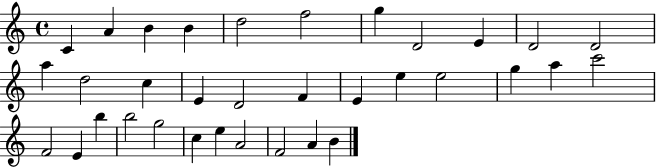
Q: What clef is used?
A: treble